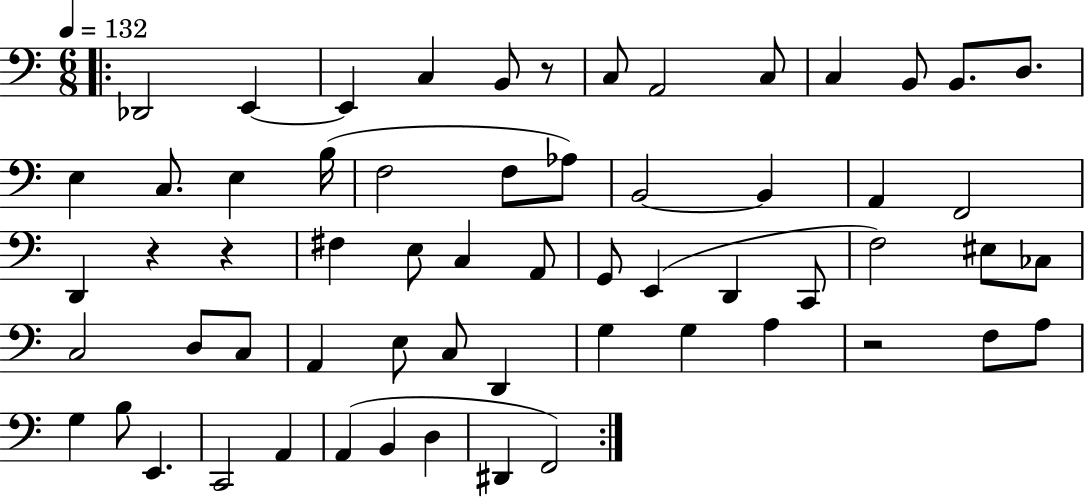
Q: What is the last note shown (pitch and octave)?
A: F2